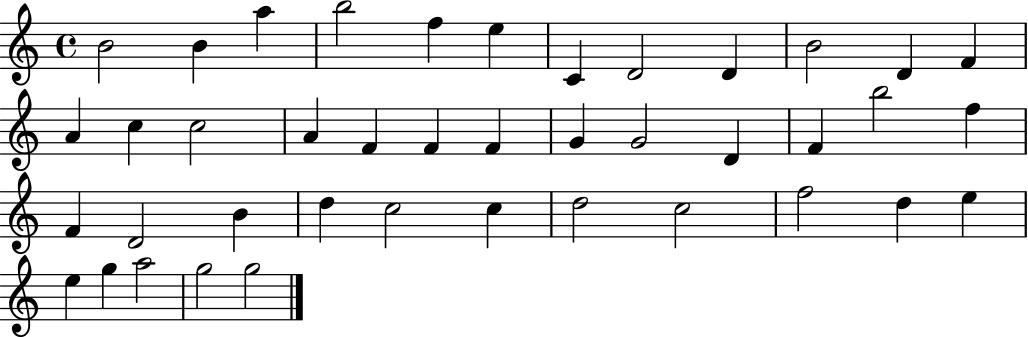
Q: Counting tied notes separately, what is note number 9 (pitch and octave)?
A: D4